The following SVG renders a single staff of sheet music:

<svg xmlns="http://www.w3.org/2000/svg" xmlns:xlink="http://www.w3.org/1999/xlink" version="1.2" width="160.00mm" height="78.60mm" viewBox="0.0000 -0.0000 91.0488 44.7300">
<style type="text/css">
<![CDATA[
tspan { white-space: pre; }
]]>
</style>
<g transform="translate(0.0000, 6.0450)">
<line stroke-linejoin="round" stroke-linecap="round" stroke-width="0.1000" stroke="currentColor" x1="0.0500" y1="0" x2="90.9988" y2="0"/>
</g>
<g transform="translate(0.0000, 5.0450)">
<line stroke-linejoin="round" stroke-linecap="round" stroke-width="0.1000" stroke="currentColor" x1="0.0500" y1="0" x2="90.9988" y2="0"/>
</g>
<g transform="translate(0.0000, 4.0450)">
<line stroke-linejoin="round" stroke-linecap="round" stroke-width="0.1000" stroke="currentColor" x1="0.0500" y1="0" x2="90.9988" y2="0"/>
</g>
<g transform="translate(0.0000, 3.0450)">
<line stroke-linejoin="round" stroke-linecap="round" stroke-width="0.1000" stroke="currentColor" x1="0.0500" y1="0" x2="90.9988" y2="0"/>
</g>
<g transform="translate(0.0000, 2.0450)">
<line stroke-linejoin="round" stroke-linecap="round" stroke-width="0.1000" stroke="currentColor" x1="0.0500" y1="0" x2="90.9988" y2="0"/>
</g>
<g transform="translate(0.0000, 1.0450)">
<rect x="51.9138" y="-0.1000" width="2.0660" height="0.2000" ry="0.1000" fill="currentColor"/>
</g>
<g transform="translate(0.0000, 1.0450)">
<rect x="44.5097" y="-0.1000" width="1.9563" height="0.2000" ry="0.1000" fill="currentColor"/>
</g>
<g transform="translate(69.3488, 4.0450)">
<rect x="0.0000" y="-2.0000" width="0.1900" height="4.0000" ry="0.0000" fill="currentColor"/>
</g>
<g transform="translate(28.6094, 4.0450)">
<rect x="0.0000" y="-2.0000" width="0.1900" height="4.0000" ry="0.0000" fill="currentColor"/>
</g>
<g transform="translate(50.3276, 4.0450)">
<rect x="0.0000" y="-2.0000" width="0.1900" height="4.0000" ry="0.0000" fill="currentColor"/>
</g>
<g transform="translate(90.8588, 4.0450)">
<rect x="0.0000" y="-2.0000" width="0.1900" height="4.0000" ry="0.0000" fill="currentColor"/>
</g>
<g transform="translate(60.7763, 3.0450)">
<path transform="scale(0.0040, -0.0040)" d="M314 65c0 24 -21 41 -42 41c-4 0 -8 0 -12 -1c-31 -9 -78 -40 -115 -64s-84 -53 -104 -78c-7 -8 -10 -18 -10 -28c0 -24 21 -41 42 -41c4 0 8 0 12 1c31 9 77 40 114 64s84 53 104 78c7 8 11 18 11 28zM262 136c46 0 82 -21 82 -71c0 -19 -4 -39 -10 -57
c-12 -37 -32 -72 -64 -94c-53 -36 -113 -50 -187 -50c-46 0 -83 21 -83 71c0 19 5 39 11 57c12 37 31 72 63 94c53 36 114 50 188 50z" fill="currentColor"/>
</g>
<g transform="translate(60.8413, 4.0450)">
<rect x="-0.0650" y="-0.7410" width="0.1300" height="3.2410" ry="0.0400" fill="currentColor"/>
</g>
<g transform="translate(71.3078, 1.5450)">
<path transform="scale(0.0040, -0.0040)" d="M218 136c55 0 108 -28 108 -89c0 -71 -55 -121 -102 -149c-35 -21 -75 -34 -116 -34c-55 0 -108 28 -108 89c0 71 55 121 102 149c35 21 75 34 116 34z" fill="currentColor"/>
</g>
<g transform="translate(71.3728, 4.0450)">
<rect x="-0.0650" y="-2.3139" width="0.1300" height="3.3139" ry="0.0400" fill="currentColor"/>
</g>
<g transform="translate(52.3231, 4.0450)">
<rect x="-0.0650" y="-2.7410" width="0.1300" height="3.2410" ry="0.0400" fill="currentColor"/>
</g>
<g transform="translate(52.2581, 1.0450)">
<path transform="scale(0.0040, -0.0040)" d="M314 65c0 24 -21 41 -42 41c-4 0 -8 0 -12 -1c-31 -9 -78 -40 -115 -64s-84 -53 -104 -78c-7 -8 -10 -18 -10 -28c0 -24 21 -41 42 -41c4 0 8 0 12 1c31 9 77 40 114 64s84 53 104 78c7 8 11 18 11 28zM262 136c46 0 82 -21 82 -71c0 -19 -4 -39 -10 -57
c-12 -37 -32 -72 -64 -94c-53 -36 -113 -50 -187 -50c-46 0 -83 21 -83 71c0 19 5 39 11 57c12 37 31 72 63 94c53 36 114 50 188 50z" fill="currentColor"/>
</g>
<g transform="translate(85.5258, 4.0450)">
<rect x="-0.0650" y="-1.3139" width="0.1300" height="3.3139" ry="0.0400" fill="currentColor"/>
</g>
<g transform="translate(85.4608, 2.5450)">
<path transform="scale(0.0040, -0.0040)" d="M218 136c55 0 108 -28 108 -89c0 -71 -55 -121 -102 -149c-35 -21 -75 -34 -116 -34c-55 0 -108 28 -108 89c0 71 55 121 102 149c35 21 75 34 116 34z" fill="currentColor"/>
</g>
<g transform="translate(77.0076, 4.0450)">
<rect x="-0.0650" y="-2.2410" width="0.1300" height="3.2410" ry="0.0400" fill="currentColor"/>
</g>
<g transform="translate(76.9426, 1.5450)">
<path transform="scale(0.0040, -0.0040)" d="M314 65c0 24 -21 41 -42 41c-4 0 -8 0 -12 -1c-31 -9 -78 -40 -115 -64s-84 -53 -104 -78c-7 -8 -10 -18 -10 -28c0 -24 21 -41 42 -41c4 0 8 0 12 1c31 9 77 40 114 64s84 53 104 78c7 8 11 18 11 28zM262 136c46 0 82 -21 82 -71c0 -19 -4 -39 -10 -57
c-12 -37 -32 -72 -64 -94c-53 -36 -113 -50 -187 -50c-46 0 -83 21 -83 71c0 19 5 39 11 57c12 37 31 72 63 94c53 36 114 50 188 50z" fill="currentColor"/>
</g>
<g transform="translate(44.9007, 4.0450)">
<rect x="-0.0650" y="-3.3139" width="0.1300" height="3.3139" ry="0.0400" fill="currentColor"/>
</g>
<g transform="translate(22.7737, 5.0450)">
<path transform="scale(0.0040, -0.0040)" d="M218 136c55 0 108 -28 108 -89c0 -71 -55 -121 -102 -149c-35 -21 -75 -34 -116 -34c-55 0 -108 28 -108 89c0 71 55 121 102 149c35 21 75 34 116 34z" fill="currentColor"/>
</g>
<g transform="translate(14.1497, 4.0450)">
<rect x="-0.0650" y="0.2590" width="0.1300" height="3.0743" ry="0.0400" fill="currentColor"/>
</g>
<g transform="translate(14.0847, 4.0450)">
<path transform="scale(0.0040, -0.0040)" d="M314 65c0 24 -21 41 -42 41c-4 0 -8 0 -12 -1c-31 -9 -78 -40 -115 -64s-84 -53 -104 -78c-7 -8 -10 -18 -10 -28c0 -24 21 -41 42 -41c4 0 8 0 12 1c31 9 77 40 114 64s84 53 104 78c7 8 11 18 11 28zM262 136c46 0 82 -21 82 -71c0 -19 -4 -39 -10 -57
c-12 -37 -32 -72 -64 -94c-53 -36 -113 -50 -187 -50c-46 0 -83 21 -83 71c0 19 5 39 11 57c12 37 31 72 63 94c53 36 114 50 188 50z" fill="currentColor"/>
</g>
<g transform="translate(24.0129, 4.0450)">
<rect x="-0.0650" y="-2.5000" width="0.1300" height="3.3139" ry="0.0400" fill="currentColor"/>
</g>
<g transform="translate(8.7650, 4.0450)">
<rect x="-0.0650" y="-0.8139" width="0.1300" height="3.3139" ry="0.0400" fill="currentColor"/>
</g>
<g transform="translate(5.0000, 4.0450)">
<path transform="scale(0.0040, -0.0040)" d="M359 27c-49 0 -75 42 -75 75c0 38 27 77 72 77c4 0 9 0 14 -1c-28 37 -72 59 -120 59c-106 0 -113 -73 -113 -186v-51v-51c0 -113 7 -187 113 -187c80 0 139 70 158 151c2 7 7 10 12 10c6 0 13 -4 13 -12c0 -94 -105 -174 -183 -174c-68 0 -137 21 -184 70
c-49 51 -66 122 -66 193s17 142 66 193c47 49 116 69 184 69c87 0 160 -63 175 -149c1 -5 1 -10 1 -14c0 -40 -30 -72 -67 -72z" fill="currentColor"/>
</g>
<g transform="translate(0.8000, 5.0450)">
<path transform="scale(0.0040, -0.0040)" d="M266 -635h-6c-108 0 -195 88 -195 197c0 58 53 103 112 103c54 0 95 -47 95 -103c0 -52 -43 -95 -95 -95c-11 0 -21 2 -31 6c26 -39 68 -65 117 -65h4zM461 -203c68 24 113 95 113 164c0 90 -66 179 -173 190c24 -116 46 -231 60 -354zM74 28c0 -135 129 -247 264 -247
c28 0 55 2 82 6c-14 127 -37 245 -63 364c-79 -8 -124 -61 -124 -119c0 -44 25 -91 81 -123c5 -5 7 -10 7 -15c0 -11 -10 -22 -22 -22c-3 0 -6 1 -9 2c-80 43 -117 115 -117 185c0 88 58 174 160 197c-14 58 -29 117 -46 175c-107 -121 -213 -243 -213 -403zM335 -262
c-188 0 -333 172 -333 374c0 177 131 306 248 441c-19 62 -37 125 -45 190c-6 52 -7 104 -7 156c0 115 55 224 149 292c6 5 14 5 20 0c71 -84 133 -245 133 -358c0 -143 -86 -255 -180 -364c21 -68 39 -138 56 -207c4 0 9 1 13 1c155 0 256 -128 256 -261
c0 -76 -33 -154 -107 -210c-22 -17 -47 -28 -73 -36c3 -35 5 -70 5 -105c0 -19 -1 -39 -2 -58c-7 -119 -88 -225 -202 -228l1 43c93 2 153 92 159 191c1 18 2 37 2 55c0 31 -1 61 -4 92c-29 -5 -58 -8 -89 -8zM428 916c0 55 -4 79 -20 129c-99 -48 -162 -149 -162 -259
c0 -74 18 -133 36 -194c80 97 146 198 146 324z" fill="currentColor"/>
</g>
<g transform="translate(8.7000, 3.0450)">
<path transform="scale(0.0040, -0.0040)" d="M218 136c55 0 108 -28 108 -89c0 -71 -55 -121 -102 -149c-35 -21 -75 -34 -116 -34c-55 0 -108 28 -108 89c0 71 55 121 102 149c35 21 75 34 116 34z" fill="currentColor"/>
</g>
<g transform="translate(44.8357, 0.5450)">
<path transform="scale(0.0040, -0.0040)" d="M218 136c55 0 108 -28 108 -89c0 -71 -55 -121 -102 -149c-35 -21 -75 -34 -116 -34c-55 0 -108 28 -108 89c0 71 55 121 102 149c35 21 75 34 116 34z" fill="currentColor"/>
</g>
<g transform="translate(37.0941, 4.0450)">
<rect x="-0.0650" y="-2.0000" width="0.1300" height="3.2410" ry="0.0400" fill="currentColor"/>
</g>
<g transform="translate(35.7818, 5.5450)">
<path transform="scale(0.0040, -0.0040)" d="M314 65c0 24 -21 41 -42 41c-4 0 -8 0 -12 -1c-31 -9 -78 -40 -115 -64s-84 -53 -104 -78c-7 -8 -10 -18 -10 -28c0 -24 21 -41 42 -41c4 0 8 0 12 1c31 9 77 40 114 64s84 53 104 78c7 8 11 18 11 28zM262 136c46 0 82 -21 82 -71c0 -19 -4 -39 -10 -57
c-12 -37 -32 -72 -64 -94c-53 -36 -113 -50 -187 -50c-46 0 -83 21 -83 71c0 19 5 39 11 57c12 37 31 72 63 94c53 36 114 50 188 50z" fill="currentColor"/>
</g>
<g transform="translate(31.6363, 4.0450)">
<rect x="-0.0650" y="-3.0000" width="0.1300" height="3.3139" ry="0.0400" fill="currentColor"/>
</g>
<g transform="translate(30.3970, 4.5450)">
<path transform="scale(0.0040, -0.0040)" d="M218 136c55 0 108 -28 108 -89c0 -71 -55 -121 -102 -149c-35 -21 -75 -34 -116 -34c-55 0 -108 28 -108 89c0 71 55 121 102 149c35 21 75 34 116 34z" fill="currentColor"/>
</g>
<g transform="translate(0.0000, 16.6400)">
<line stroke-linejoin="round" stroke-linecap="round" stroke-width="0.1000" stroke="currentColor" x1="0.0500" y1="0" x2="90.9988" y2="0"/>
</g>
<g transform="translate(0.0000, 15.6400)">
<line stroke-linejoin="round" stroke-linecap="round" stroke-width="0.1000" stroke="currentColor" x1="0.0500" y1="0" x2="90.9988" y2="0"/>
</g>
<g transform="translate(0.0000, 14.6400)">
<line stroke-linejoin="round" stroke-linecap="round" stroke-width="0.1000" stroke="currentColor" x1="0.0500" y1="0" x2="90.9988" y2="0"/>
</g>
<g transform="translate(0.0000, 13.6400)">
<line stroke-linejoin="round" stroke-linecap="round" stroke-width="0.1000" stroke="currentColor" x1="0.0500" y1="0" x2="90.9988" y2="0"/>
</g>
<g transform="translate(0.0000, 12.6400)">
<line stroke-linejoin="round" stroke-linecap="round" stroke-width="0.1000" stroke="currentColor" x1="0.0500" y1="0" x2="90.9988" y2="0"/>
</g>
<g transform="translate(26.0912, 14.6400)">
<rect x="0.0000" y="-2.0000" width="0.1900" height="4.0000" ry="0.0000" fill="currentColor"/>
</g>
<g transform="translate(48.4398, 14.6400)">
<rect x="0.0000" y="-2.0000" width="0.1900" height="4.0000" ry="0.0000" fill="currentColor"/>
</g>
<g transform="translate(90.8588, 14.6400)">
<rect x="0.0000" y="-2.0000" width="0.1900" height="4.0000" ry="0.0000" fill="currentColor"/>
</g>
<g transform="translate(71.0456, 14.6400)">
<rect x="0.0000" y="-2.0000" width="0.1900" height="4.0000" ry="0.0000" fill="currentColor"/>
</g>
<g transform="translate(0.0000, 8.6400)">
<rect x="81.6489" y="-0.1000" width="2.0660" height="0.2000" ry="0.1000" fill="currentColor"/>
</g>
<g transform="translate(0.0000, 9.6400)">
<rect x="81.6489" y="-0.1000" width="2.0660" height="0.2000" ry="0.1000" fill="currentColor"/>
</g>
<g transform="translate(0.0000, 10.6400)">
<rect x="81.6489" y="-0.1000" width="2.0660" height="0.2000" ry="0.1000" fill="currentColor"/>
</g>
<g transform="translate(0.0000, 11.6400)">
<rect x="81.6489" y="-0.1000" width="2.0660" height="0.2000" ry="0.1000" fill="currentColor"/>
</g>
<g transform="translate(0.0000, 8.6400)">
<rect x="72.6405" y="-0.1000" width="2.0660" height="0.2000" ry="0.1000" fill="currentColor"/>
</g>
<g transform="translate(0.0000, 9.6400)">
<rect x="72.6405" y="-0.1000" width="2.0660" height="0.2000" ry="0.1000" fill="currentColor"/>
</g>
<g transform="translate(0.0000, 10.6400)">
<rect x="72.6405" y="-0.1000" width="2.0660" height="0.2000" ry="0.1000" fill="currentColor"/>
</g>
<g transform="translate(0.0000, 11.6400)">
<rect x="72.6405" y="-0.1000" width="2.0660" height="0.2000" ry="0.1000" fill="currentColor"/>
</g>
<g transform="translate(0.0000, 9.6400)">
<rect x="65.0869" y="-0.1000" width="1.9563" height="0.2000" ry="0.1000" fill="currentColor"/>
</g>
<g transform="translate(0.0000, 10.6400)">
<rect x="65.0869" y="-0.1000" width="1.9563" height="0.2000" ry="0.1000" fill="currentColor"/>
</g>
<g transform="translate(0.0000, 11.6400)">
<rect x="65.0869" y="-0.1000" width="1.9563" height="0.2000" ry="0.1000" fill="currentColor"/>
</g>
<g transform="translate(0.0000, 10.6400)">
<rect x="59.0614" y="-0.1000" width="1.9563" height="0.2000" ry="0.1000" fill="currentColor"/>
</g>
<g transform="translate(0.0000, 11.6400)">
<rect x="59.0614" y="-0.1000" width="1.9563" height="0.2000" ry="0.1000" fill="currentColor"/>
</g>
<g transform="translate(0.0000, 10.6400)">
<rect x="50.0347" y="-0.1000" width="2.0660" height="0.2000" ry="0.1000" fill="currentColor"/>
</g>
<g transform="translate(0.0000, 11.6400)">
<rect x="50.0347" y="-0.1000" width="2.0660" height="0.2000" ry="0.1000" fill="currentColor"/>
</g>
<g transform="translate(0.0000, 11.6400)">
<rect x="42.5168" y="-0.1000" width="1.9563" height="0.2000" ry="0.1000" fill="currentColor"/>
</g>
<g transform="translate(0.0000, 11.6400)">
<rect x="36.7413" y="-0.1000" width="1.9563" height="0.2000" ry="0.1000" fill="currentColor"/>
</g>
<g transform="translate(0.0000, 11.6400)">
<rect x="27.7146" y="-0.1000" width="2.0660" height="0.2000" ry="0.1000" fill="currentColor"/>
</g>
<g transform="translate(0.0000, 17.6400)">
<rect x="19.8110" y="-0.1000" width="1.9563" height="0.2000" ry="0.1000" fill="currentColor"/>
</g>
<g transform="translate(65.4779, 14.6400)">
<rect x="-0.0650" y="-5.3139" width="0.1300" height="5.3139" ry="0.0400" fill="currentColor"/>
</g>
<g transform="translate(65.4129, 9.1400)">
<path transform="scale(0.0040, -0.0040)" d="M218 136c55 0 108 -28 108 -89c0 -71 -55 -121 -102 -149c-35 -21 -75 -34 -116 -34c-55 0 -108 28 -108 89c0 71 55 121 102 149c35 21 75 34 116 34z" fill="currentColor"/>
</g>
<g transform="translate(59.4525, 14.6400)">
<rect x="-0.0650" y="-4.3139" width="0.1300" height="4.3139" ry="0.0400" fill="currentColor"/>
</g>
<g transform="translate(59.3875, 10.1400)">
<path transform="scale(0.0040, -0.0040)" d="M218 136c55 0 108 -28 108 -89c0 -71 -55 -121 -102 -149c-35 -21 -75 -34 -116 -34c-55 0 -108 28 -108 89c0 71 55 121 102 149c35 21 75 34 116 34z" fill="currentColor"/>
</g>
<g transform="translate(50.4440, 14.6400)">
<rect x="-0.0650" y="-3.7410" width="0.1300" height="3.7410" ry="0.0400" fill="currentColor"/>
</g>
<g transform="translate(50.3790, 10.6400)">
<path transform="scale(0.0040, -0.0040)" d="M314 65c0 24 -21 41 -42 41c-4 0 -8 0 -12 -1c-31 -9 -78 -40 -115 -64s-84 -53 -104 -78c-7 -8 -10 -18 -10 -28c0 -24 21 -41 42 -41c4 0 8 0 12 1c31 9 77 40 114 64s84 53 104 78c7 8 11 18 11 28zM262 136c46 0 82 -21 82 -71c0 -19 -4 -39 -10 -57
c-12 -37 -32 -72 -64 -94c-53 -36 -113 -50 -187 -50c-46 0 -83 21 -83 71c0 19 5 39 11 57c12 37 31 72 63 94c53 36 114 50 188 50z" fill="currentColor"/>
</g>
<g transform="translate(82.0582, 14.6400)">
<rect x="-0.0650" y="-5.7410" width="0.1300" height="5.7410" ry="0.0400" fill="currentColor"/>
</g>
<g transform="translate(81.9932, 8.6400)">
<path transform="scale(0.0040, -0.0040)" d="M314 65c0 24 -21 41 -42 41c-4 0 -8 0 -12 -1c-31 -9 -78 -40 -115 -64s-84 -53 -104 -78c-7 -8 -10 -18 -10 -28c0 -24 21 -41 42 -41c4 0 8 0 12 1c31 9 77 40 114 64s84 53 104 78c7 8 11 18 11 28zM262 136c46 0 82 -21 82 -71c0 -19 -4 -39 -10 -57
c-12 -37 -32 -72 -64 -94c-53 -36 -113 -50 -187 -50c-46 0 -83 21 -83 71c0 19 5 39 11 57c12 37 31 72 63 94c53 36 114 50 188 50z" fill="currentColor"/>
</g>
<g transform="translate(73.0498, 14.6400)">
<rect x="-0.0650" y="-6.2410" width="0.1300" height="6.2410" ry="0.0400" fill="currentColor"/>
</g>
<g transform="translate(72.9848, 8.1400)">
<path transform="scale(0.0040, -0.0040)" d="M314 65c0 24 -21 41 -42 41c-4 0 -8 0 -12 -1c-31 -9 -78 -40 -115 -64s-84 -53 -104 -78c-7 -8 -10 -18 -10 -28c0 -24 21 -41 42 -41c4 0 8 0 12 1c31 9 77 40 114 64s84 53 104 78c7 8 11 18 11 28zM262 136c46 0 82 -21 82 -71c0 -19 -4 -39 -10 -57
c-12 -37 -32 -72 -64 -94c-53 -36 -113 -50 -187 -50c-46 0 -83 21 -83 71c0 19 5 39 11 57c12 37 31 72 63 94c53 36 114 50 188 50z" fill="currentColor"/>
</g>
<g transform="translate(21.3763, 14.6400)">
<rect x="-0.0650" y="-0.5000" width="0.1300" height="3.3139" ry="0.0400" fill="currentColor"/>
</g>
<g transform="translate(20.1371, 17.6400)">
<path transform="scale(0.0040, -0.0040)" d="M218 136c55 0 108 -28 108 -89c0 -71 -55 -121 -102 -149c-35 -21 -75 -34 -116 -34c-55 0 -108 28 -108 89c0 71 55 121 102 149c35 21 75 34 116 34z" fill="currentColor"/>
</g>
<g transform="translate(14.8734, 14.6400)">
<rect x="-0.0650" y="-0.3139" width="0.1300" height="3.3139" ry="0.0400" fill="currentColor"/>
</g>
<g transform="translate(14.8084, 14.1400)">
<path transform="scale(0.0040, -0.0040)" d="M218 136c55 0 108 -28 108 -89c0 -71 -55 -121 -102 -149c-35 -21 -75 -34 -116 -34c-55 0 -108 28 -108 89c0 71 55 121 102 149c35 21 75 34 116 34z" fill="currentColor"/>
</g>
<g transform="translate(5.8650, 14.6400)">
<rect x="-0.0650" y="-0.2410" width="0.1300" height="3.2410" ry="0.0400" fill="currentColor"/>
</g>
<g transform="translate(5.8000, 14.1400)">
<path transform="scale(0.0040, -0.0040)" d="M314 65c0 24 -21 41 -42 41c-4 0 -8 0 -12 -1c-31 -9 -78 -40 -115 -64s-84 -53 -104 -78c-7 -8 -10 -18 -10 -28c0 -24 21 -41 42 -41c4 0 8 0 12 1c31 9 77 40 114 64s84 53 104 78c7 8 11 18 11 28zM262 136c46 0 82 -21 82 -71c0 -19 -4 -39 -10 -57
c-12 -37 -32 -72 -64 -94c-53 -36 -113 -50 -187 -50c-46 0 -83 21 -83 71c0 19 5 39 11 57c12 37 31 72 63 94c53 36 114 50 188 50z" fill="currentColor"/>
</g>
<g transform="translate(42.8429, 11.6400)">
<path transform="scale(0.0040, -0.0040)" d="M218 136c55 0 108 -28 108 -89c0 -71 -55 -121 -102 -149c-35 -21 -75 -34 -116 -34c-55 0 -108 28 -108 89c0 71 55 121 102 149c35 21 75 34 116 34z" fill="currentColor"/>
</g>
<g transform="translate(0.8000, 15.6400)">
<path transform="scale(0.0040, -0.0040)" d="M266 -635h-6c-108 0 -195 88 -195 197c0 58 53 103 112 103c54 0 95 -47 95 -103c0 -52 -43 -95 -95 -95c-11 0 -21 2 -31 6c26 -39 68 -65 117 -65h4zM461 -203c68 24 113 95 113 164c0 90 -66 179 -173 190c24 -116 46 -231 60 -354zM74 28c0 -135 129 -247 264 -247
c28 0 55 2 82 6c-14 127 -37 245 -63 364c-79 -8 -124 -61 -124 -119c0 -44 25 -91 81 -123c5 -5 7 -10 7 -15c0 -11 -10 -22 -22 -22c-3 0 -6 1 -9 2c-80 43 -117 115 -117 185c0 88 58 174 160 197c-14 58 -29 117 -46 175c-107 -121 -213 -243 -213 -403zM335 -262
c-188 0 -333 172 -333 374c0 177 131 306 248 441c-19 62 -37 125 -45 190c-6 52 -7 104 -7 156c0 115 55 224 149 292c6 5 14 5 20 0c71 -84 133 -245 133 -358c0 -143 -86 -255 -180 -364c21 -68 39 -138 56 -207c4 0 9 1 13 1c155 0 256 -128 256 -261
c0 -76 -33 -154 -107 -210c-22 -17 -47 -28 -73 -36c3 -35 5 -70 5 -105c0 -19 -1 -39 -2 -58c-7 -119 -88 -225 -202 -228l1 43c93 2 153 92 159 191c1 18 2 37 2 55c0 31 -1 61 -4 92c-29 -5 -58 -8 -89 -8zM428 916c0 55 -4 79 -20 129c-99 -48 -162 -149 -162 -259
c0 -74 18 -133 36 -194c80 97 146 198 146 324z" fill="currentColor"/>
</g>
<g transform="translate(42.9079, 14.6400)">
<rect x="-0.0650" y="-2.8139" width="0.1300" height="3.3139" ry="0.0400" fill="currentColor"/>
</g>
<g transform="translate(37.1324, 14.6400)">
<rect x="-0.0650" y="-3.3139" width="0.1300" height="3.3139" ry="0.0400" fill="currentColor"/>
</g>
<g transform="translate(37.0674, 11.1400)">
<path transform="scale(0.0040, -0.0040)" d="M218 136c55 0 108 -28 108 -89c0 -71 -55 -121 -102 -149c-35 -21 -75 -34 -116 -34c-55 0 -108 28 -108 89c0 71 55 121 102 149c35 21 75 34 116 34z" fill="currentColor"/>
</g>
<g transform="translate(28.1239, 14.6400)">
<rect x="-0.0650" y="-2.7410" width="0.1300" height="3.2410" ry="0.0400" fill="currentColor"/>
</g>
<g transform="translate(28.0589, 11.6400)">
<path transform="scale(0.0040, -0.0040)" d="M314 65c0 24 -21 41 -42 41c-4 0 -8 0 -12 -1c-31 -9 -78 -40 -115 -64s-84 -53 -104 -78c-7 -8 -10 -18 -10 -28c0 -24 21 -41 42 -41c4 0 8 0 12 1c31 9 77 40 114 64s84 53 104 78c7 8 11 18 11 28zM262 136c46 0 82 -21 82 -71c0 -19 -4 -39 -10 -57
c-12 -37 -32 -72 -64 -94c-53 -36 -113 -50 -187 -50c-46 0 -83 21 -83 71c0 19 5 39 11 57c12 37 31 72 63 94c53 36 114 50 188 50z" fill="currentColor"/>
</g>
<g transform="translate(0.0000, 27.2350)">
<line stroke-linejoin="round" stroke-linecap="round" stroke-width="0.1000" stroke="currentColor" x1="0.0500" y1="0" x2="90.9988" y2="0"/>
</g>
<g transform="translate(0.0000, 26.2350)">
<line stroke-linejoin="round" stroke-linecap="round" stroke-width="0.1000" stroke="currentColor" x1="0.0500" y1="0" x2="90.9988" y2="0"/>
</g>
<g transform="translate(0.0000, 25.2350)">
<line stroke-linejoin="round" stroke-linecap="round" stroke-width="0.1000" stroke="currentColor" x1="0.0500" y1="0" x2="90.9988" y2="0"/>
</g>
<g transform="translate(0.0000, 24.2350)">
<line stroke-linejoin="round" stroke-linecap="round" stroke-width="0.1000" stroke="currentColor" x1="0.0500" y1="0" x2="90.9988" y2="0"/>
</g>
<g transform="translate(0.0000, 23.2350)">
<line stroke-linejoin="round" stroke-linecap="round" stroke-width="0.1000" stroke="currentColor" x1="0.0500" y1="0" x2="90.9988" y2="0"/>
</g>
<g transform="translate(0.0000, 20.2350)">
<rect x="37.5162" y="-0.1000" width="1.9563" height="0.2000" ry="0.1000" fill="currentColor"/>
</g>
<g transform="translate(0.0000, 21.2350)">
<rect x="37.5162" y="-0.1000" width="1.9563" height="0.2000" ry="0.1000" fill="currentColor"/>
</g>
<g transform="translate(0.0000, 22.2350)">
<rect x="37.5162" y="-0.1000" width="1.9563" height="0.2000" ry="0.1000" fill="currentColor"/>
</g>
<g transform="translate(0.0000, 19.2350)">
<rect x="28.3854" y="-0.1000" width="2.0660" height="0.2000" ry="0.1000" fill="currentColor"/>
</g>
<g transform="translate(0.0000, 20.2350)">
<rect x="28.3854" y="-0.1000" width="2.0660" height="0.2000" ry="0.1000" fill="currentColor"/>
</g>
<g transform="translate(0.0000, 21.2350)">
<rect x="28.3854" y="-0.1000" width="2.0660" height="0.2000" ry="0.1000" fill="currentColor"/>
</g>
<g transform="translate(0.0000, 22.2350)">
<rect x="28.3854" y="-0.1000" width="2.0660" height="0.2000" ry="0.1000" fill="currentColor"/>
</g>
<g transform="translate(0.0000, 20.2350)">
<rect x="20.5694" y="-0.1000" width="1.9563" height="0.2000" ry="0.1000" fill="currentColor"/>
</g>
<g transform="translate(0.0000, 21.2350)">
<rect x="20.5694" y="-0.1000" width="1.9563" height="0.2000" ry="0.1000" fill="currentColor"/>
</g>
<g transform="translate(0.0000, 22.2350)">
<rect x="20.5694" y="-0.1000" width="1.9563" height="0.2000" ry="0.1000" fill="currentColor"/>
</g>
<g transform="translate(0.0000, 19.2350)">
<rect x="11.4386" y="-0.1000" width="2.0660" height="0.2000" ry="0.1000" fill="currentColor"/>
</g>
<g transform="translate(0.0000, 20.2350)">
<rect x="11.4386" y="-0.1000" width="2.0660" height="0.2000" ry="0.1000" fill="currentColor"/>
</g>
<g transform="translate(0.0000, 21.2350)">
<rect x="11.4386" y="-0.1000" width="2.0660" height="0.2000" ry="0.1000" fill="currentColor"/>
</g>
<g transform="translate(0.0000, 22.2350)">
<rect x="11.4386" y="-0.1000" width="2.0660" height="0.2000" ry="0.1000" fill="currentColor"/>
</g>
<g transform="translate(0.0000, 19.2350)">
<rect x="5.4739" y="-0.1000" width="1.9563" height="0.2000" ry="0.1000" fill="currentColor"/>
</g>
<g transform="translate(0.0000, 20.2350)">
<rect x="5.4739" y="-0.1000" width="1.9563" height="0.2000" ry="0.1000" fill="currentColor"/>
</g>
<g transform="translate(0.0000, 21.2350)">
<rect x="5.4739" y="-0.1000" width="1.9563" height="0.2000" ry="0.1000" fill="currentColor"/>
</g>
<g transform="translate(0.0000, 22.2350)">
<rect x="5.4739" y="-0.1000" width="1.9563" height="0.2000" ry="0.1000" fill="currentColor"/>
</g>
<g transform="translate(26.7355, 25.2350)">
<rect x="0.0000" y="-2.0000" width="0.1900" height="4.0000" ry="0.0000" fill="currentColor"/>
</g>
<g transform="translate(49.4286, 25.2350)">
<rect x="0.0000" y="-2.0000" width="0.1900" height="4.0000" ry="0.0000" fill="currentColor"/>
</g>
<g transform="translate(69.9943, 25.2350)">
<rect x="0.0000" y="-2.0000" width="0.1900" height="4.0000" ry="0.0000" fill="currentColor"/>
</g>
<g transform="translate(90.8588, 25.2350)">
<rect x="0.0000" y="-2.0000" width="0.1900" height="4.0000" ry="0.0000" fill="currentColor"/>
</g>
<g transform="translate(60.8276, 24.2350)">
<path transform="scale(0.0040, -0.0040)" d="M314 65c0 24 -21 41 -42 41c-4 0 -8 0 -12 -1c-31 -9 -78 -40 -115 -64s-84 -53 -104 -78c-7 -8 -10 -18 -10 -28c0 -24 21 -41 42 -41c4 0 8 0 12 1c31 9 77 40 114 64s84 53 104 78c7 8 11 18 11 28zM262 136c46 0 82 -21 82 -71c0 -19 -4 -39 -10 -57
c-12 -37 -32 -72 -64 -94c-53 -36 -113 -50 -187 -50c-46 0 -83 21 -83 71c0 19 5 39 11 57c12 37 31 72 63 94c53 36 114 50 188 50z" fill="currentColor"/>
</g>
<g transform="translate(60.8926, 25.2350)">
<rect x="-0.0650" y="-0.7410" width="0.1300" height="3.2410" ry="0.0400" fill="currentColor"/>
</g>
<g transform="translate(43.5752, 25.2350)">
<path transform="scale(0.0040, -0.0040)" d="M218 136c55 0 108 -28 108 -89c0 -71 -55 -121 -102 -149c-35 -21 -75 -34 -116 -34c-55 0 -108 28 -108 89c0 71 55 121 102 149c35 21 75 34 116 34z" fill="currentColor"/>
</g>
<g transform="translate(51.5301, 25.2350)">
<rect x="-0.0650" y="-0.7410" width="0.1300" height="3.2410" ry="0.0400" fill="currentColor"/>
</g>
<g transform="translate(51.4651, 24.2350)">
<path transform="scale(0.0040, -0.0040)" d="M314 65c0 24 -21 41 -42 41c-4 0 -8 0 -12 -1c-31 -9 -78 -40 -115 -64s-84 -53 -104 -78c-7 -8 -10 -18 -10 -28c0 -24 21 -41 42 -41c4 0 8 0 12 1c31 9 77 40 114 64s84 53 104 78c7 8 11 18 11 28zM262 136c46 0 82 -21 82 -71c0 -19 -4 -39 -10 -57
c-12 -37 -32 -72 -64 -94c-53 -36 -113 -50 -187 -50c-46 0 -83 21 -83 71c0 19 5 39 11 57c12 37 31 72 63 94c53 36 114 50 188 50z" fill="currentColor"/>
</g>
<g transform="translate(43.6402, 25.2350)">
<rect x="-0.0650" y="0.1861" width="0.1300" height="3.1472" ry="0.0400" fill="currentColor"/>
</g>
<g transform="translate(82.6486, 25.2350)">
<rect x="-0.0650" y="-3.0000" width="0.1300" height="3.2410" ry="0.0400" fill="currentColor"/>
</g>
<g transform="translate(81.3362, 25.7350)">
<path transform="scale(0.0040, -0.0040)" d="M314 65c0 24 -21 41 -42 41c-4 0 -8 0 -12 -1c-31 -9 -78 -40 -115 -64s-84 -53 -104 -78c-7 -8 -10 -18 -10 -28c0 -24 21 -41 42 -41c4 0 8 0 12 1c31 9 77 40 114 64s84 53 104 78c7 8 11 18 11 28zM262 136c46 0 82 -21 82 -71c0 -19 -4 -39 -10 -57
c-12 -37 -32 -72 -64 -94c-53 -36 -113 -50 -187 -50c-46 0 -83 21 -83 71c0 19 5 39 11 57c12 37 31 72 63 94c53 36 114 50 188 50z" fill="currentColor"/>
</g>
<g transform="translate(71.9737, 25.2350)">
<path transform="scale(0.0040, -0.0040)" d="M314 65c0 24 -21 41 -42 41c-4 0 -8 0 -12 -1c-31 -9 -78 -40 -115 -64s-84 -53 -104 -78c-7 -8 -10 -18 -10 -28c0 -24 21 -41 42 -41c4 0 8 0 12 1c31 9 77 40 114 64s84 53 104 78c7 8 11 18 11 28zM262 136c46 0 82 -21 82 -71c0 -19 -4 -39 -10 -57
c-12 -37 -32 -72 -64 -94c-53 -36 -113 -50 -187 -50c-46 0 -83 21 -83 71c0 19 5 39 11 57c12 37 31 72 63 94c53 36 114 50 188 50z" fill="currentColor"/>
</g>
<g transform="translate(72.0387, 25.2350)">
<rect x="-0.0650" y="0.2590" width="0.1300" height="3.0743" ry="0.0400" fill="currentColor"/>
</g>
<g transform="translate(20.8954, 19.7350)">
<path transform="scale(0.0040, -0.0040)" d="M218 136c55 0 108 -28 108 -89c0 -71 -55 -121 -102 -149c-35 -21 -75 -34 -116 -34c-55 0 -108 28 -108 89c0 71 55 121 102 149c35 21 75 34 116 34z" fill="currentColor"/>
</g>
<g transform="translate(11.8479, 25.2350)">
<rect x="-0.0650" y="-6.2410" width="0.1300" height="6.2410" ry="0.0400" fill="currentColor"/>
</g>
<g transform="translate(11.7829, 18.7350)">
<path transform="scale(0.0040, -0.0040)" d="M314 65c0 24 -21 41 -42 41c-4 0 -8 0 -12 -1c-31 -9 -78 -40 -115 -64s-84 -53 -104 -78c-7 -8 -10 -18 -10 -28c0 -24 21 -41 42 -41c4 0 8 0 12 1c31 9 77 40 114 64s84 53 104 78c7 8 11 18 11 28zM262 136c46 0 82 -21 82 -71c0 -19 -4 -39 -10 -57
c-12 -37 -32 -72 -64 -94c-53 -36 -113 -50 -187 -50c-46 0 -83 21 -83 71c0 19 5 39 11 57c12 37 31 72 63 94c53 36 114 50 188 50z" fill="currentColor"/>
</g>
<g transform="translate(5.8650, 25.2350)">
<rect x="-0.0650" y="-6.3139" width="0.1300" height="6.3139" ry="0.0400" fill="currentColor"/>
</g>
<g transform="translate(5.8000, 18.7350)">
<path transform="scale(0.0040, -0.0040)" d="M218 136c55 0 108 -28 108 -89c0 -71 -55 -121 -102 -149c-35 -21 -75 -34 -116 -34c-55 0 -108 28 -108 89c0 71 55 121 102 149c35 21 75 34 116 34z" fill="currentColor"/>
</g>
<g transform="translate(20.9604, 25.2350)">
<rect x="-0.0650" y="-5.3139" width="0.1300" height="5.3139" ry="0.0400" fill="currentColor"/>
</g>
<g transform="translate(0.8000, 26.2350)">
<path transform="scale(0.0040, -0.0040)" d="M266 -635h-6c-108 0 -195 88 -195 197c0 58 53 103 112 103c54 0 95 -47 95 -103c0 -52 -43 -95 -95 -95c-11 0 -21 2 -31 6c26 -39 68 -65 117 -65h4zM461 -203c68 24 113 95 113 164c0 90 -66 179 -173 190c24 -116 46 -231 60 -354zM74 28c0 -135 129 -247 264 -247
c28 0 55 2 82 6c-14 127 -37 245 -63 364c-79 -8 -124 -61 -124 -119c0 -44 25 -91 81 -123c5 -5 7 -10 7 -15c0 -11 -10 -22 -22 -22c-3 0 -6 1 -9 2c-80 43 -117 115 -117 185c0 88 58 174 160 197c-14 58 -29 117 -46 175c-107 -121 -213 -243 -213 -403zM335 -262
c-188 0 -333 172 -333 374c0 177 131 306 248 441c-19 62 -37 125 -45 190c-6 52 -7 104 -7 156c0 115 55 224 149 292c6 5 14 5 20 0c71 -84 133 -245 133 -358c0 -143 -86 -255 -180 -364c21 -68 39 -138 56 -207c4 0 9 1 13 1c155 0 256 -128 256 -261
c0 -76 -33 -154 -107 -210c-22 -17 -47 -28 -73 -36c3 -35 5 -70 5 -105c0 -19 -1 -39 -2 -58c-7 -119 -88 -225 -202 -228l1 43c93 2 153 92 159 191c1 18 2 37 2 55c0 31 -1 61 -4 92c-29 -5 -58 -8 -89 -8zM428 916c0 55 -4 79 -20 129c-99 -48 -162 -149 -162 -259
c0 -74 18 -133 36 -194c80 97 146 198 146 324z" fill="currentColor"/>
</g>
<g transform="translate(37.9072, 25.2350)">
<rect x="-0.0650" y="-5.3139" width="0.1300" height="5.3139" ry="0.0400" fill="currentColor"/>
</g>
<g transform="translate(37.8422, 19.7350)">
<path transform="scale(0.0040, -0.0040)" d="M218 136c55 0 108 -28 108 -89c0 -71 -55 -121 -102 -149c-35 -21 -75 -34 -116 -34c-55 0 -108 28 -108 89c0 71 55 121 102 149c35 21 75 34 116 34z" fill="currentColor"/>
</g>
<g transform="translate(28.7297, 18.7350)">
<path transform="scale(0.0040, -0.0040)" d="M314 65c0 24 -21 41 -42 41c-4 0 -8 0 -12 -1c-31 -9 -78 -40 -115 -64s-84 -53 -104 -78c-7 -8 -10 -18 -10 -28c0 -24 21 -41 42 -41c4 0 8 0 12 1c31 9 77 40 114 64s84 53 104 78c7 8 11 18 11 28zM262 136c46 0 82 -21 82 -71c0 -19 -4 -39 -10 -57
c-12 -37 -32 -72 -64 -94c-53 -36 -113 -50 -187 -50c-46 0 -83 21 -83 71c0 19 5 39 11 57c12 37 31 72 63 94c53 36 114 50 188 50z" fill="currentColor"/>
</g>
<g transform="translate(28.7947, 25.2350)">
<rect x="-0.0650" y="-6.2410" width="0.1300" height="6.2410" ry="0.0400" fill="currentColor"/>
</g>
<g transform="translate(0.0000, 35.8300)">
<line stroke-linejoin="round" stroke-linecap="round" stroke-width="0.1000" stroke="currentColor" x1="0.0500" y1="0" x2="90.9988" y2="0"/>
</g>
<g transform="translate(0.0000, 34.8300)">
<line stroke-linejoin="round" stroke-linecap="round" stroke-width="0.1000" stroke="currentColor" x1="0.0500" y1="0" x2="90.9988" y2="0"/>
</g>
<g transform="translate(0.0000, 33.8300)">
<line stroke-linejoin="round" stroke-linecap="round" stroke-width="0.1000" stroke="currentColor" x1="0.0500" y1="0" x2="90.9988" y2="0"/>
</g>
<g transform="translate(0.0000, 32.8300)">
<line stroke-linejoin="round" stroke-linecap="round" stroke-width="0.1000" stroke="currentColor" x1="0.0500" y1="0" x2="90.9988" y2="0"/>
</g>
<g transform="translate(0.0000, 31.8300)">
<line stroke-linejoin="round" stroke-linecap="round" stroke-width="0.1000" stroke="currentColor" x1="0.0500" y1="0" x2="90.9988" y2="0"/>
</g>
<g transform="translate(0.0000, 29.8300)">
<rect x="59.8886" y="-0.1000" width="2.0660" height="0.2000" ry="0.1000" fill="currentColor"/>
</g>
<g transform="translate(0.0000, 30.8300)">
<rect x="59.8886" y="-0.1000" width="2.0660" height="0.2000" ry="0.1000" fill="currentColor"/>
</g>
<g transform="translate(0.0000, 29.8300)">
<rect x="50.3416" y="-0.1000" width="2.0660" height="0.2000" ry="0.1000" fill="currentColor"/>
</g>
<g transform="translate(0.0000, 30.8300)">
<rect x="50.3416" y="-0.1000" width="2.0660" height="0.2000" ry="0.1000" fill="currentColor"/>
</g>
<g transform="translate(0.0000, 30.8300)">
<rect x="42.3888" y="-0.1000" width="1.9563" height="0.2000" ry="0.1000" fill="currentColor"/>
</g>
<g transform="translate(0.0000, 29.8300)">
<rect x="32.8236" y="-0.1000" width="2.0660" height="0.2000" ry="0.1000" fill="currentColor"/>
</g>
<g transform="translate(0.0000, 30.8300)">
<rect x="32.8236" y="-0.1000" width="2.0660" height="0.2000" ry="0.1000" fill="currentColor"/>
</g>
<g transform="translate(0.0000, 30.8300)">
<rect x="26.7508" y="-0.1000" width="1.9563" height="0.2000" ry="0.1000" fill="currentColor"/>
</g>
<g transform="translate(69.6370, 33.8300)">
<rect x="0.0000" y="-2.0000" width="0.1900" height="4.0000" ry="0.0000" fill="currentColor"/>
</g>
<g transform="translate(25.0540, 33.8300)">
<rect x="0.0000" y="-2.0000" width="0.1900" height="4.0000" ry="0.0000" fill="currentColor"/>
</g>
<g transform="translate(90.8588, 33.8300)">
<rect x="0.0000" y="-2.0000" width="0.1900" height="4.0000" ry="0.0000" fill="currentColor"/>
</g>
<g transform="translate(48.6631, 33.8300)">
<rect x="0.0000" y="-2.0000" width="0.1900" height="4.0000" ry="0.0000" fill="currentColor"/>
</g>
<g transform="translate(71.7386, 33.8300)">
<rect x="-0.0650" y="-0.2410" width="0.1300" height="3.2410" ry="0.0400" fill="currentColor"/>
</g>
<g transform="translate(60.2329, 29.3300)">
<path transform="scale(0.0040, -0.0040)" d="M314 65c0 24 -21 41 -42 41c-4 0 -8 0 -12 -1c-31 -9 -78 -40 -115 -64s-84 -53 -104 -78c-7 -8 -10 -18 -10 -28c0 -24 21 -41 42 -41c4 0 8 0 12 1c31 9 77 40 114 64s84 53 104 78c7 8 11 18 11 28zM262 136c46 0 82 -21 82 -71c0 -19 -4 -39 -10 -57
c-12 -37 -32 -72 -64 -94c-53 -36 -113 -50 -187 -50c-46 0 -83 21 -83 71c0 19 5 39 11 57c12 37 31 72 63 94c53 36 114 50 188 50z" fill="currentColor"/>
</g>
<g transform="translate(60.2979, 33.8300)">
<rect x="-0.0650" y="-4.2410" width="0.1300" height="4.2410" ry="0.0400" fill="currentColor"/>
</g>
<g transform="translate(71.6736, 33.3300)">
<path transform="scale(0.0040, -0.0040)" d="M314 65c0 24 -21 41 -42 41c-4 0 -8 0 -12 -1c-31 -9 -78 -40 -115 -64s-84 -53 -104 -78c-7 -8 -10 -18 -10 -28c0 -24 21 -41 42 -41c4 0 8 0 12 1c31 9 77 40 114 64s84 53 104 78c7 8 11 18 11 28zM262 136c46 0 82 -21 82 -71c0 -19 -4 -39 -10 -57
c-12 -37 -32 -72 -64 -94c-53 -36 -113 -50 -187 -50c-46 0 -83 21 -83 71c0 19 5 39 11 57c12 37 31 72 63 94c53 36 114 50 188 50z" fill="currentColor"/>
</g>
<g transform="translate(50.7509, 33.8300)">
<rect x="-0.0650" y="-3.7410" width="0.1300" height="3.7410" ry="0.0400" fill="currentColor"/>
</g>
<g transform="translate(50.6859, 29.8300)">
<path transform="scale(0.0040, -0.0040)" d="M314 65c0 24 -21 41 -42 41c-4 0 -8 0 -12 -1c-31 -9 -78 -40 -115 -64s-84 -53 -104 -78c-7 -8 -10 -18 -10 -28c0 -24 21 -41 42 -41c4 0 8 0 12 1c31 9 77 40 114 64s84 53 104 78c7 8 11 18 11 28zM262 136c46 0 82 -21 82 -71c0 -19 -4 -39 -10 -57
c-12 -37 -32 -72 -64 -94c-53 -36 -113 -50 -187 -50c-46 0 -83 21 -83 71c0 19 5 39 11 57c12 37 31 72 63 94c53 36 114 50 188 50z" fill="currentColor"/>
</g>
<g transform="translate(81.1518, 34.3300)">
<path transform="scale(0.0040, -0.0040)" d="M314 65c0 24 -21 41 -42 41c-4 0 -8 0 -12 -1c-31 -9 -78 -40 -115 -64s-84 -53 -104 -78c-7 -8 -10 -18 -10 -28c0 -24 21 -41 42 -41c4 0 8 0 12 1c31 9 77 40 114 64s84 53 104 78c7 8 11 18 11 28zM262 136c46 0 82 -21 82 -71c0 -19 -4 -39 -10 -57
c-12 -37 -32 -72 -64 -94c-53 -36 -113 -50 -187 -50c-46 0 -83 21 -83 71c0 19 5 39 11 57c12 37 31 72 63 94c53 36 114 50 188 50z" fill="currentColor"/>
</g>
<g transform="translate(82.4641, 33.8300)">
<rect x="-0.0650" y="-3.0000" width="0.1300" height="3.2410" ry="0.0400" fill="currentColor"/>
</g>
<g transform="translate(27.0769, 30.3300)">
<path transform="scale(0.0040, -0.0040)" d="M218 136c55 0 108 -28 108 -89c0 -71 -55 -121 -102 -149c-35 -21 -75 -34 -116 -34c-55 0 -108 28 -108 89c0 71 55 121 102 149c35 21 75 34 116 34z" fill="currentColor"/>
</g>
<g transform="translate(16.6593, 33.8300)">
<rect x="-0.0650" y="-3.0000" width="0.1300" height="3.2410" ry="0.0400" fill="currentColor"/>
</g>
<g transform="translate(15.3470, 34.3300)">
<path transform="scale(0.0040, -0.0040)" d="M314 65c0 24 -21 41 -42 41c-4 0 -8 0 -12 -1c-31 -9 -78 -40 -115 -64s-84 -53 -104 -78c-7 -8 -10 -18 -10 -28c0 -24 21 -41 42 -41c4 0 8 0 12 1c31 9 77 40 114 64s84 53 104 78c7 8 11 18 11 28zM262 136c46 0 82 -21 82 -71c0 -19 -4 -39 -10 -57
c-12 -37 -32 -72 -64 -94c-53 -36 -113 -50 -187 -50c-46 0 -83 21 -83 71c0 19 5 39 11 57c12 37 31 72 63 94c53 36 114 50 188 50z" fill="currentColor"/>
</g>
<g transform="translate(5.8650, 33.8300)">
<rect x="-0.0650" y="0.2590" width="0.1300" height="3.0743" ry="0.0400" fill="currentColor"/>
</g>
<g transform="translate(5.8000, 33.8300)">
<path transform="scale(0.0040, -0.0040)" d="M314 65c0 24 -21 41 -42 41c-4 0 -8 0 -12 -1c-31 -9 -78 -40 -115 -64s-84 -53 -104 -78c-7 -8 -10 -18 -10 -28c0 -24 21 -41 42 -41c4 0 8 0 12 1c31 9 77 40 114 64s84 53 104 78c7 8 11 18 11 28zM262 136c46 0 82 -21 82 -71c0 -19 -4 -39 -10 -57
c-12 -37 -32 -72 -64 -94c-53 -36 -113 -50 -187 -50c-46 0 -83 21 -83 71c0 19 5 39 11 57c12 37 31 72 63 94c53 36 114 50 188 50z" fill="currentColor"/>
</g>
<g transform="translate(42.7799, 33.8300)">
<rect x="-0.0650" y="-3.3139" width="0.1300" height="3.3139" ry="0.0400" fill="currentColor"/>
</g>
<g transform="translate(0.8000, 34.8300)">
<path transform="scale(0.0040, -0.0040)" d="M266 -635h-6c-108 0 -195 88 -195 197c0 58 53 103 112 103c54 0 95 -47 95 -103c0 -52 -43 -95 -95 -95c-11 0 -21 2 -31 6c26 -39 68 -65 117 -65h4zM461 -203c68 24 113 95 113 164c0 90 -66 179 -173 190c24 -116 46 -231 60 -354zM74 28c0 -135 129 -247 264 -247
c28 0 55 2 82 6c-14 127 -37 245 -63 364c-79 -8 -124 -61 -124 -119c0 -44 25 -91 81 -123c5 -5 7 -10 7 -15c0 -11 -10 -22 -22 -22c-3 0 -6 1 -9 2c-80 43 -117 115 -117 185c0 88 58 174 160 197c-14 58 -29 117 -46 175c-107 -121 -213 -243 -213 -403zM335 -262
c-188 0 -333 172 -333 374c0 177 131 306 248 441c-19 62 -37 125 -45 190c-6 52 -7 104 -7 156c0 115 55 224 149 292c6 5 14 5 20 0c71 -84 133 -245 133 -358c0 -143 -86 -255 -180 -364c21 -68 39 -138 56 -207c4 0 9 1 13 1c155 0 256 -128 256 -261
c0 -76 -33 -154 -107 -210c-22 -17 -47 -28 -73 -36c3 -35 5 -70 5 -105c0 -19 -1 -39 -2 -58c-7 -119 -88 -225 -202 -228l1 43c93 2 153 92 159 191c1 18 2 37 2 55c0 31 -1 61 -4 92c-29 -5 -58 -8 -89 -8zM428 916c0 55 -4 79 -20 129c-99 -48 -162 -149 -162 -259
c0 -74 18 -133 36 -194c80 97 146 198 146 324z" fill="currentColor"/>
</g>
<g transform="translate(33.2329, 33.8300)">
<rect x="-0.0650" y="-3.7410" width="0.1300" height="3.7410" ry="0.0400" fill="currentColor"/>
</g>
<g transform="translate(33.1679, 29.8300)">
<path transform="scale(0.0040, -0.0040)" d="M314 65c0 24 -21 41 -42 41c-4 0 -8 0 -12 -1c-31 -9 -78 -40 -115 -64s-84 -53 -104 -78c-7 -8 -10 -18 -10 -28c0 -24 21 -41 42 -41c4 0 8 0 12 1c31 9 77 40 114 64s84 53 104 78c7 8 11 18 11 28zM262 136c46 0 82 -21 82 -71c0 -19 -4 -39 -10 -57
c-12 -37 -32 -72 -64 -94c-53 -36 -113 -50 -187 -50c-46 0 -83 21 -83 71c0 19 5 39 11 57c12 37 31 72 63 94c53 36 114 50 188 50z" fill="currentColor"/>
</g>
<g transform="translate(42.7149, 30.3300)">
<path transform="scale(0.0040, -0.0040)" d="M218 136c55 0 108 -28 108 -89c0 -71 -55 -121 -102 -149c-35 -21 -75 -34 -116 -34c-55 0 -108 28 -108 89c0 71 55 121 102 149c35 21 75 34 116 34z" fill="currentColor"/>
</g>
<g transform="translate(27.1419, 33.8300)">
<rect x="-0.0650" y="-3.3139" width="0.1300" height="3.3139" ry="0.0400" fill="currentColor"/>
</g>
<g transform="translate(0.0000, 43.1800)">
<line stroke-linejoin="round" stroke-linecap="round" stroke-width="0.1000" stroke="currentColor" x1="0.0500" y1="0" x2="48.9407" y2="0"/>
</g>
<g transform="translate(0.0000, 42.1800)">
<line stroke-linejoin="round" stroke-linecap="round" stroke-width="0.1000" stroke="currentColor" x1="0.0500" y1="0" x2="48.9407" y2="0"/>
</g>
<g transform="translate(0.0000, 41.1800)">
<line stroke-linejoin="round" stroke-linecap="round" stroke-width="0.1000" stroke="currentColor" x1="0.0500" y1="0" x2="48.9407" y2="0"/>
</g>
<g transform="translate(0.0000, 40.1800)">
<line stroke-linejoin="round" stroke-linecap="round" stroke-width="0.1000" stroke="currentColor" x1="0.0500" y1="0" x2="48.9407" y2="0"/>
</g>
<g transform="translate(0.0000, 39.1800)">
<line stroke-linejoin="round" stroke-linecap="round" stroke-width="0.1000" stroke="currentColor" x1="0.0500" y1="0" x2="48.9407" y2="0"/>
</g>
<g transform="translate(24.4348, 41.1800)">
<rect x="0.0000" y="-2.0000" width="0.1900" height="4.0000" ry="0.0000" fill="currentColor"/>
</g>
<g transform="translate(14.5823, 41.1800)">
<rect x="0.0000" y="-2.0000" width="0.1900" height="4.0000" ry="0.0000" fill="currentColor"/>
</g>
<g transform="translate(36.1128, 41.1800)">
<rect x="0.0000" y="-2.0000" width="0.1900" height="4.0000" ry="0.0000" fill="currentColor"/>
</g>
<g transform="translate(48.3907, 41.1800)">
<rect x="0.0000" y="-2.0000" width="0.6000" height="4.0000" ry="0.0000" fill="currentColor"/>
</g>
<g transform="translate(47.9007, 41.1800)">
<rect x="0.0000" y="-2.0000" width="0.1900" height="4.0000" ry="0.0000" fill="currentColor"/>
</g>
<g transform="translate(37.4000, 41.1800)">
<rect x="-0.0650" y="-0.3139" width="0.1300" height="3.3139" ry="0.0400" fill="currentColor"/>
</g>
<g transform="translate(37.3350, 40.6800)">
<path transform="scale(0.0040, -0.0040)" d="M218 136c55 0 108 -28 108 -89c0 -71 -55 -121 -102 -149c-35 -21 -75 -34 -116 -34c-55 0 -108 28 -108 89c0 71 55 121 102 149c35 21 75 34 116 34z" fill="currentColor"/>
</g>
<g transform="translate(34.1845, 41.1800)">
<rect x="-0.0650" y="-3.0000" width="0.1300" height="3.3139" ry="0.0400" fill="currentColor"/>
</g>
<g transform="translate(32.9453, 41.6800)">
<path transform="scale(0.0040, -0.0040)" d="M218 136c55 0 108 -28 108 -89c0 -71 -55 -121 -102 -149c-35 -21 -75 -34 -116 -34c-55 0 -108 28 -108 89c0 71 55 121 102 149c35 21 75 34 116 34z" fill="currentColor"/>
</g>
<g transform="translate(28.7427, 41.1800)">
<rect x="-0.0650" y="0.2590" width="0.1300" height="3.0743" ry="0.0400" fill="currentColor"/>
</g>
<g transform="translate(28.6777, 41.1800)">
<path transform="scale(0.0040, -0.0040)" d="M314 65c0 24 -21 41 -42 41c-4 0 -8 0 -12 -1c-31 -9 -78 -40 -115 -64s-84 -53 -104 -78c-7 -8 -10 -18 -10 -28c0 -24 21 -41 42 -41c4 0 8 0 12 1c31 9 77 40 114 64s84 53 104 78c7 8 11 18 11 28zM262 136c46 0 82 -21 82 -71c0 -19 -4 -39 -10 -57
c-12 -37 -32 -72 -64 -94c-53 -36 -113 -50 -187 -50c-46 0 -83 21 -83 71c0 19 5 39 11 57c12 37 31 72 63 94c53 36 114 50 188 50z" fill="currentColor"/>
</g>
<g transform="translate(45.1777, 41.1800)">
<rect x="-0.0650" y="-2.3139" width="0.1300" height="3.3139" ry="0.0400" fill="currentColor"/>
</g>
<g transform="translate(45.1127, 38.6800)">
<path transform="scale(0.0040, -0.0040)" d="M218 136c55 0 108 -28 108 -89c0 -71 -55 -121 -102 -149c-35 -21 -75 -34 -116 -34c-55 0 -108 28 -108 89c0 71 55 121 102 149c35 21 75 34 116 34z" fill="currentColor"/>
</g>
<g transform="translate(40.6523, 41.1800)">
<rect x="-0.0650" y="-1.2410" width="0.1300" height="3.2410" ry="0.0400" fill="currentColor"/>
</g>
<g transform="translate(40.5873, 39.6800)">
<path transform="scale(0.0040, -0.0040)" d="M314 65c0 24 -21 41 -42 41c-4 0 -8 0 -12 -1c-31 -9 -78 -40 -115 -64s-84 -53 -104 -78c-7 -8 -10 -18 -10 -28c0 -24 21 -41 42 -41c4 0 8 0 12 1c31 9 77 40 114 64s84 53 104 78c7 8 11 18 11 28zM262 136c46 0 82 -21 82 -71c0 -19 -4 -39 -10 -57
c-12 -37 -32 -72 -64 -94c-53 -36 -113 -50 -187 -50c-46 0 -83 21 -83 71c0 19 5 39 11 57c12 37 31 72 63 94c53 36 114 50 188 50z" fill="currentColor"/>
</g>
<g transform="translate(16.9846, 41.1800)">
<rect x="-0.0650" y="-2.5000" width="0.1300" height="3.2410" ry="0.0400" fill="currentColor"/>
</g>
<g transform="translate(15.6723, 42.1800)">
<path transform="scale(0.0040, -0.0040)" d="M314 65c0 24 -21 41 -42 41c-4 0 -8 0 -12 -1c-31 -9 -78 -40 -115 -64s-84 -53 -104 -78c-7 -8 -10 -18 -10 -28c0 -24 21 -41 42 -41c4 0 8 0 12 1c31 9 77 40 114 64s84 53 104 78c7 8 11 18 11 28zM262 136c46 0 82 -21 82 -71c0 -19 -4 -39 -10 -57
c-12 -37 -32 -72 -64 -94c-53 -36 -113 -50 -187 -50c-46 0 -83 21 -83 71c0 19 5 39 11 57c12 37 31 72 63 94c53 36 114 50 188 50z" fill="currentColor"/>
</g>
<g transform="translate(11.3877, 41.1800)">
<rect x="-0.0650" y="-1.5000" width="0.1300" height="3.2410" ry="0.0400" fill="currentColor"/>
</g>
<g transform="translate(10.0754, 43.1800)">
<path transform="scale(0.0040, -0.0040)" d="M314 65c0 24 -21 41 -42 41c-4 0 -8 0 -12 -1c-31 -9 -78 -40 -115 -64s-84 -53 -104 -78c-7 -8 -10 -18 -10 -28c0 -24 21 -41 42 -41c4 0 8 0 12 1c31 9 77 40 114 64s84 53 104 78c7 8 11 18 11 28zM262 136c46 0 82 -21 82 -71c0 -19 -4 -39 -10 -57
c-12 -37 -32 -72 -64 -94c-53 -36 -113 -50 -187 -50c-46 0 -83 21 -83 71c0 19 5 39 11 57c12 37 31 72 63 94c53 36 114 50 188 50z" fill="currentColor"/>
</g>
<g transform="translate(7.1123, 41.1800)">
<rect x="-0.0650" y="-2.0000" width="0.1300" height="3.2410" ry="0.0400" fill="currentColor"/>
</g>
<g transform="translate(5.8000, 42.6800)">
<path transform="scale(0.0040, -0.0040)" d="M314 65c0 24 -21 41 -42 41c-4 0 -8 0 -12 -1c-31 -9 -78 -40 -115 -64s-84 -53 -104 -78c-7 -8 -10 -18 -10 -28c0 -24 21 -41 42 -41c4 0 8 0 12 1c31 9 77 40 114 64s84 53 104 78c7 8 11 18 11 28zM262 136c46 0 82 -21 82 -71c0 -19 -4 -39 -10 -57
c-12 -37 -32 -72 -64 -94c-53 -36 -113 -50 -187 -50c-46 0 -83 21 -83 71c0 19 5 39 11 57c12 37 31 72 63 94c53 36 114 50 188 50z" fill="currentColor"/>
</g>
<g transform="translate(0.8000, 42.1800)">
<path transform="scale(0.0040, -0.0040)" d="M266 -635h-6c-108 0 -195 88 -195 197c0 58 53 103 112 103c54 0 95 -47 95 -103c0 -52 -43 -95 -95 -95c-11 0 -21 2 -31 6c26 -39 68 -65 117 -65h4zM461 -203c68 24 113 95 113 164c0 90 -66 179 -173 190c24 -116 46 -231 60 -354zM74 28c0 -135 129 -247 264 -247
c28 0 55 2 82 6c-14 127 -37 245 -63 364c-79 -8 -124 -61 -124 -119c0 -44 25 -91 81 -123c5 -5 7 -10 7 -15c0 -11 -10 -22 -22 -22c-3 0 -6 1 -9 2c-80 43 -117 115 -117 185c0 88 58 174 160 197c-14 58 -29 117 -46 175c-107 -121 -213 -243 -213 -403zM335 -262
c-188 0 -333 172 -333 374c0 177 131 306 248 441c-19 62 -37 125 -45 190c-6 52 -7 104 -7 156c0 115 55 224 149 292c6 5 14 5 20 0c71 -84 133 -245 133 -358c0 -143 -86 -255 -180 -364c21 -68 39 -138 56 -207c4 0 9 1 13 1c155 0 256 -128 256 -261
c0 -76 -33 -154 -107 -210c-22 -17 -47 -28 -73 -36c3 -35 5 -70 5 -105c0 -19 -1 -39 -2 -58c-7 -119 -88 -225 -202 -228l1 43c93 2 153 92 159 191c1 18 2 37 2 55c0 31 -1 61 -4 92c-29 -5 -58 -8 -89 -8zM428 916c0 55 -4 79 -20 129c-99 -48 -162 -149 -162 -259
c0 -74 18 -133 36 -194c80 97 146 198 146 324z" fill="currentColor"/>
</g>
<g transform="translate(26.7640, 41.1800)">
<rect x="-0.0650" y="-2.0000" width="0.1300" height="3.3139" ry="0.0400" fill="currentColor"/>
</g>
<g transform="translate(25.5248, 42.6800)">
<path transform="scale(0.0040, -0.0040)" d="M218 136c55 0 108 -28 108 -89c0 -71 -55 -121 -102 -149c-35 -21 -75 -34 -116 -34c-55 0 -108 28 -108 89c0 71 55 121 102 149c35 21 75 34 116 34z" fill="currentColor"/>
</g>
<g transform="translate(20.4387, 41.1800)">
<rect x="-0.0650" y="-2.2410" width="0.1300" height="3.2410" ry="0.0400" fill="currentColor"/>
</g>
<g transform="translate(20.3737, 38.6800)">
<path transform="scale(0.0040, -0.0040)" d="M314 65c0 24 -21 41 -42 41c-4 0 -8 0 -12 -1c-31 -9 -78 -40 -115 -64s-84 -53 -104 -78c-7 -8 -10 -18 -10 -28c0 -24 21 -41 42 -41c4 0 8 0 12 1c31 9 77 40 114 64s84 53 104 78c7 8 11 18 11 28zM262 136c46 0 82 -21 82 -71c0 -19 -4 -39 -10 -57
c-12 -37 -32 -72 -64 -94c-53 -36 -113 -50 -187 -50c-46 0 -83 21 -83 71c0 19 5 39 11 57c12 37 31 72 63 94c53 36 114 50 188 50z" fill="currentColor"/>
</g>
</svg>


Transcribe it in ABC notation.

X:1
T:
M:C
L:1/8
K:C
d2 B4 G2 | A2 F4 b2 | a4 d4 | g2 g4 e2 |
c4 c2 C2 | a4 b2 a2 | c'4 d'2 f'2 | a'4 g'4 |
a'2 a'4 f'2 | a'4 f'2 B2 | d4 d4 | B4 A4 |
B4 A4 | b2 c'4 b2 | c'4 d'4 | c4 A4 |
F4 E4 | G4 g4 | F2 B4 A2 | c2 e4 g2 |]